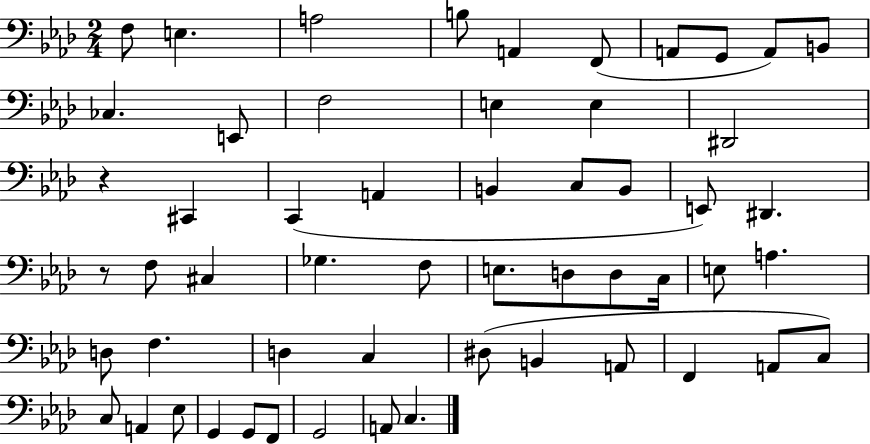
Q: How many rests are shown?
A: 2